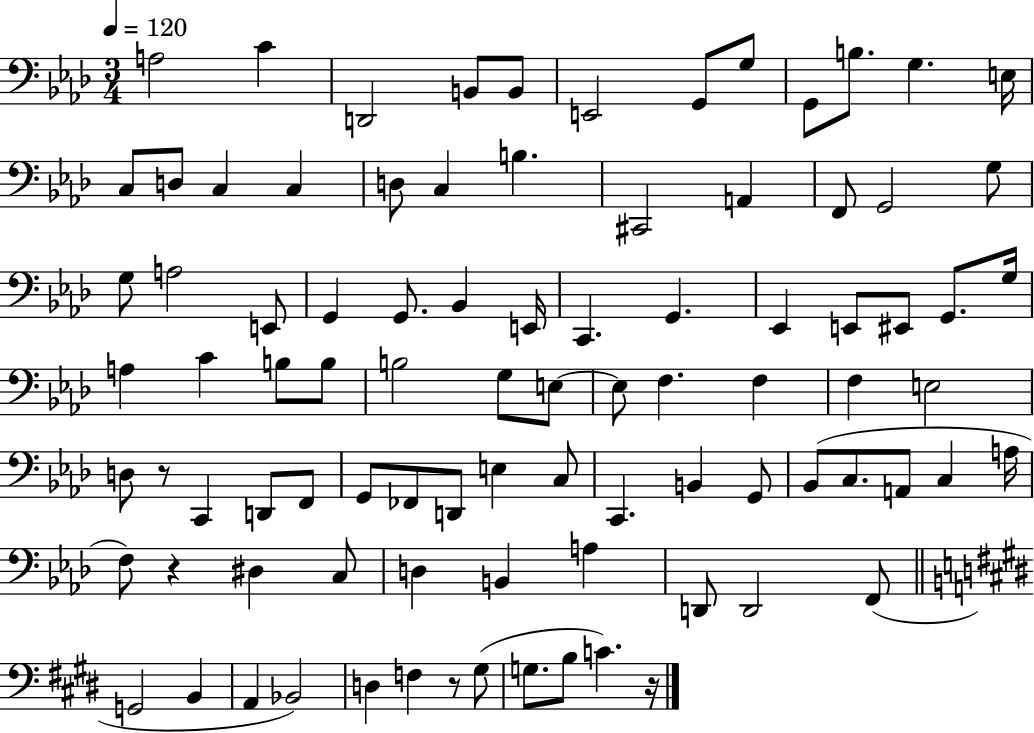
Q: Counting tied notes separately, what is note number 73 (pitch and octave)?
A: A3